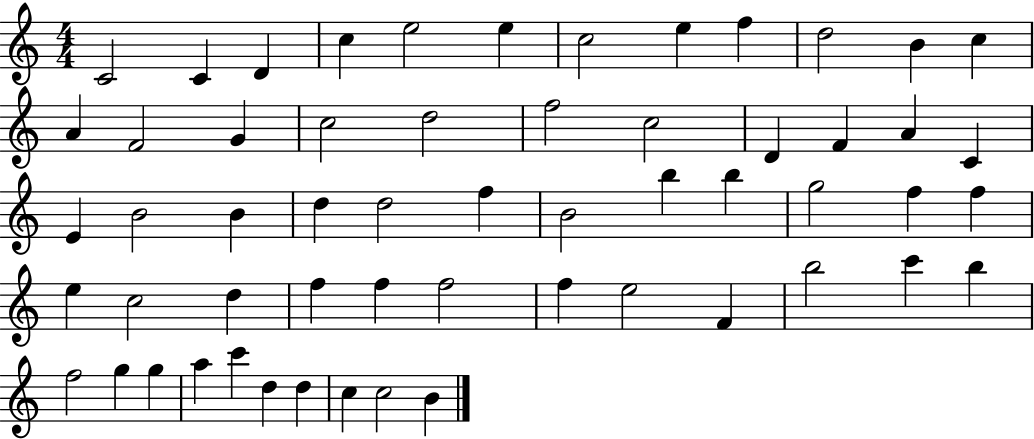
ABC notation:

X:1
T:
M:4/4
L:1/8
K:C
C4 C2 D2 | c2 e4 e2 | c4 e2 f2 | d4 B2 c2 |
A2 F4 G2 | c4 d4 | f4 c4 | D2 F2 A2 C2 |
E2 B4 B2 | d2 d4 f2 | B4 b2 b2 | g4 f2 f2 |
e2 c4 d2 | f2 f2 f4 | f2 e4 F2 | b4 c'2 b2 |
f4 g2 g2 | a2 c'2 d2 d2 | c2 c4 B2 |]